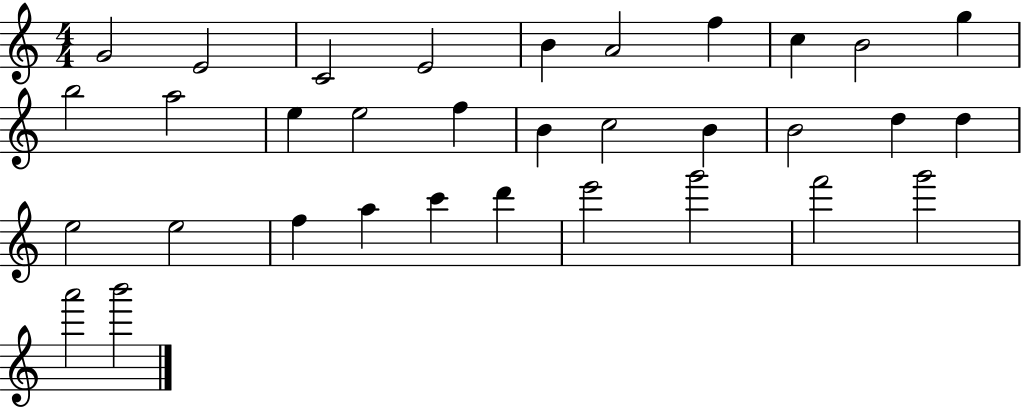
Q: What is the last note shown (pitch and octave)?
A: B6